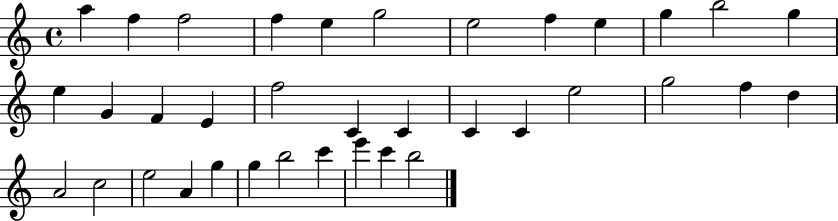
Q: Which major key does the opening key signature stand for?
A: C major